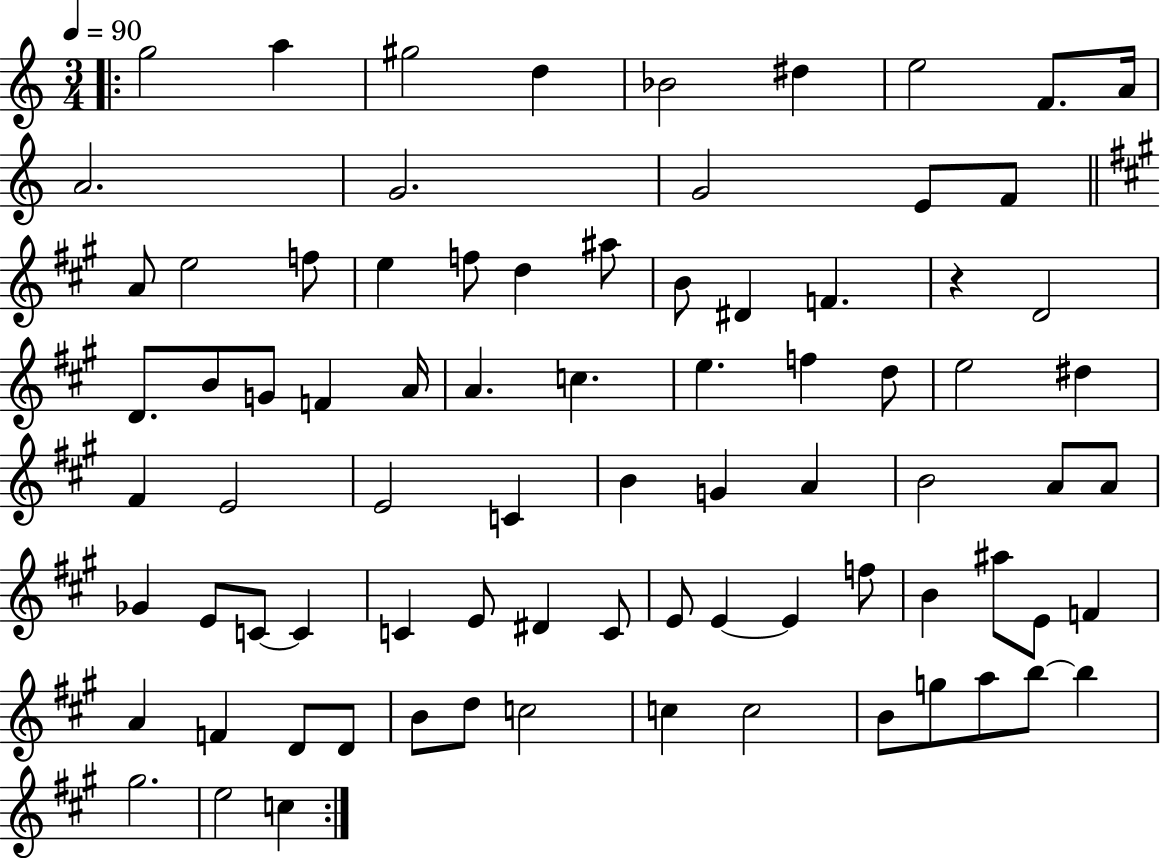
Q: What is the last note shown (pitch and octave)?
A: C5